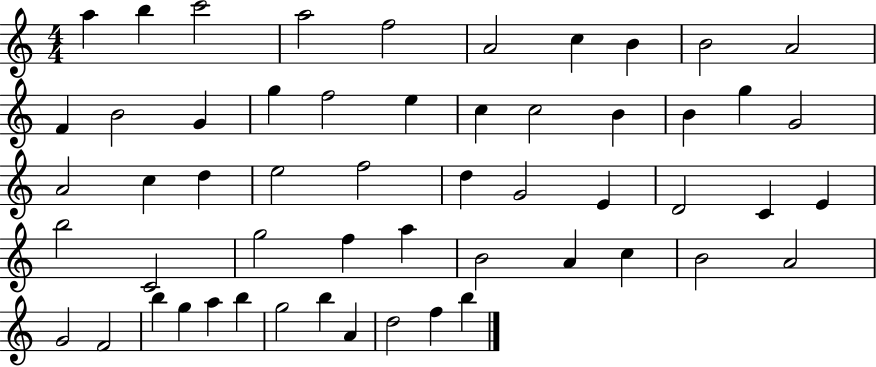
{
  \clef treble
  \numericTimeSignature
  \time 4/4
  \key c \major
  a''4 b''4 c'''2 | a''2 f''2 | a'2 c''4 b'4 | b'2 a'2 | \break f'4 b'2 g'4 | g''4 f''2 e''4 | c''4 c''2 b'4 | b'4 g''4 g'2 | \break a'2 c''4 d''4 | e''2 f''2 | d''4 g'2 e'4 | d'2 c'4 e'4 | \break b''2 c'2 | g''2 f''4 a''4 | b'2 a'4 c''4 | b'2 a'2 | \break g'2 f'2 | b''4 g''4 a''4 b''4 | g''2 b''4 a'4 | d''2 f''4 b''4 | \break \bar "|."
}